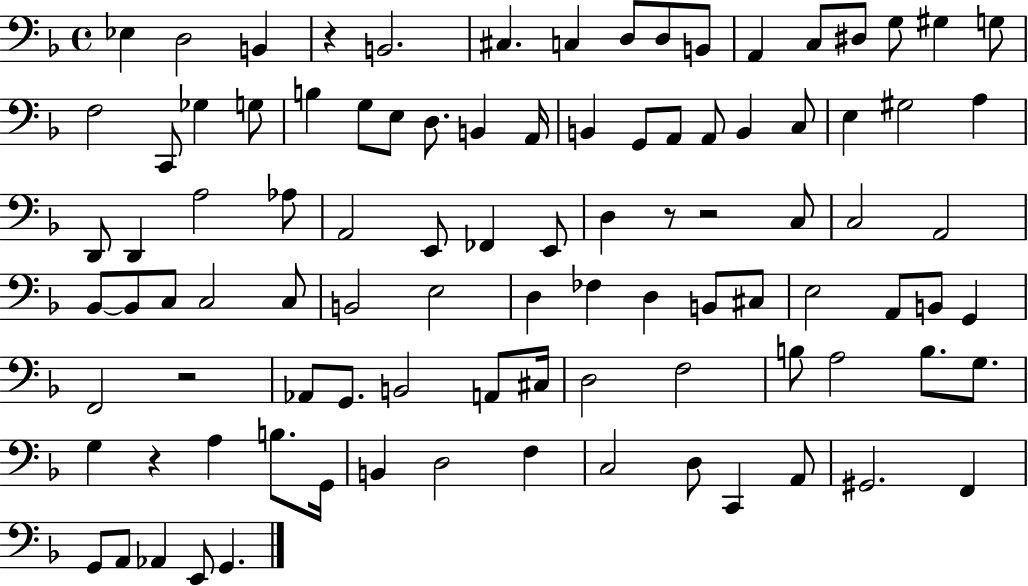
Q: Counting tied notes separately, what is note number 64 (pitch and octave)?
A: Ab2